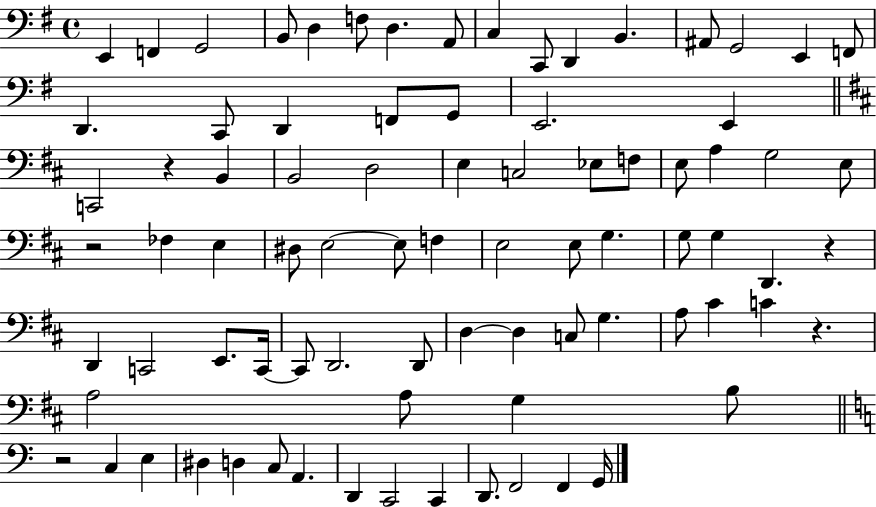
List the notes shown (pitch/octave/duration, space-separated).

E2/q F2/q G2/h B2/e D3/q F3/e D3/q. A2/e C3/q C2/e D2/q B2/q. A#2/e G2/h E2/q F2/e D2/q. C2/e D2/q F2/e G2/e E2/h. E2/q C2/h R/q B2/q B2/h D3/h E3/q C3/h Eb3/e F3/e E3/e A3/q G3/h E3/e R/h Fb3/q E3/q D#3/e E3/h E3/e F3/q E3/h E3/e G3/q. G3/e G3/q D2/q. R/q D2/q C2/h E2/e. C2/s C2/e D2/h. D2/e D3/q D3/q C3/e G3/q. A3/e C#4/q C4/q R/q. A3/h A3/e G3/q B3/e R/h C3/q E3/q D#3/q D3/q C3/e A2/q. D2/q C2/h C2/q D2/e. F2/h F2/q G2/s